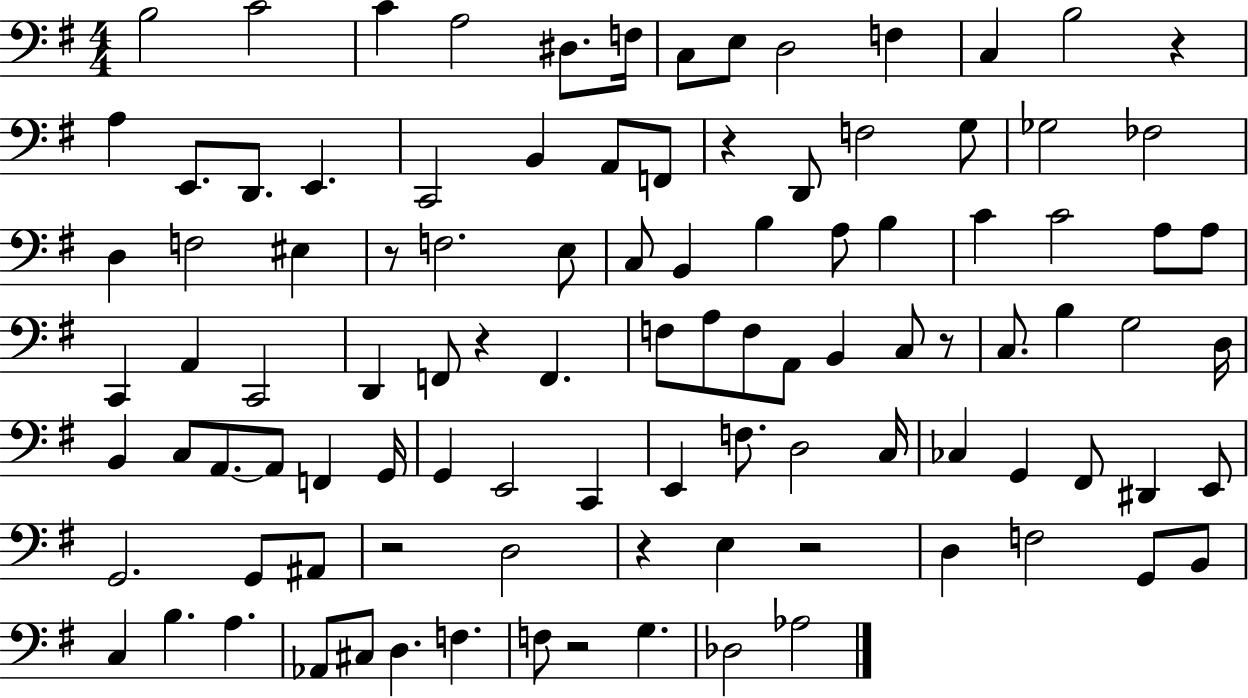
B3/h C4/h C4/q A3/h D#3/e. F3/s C3/e E3/e D3/h F3/q C3/q B3/h R/q A3/q E2/e. D2/e. E2/q. C2/h B2/q A2/e F2/e R/q D2/e F3/h G3/e Gb3/h Fb3/h D3/q F3/h E#3/q R/e F3/h. E3/e C3/e B2/q B3/q A3/e B3/q C4/q C4/h A3/e A3/e C2/q A2/q C2/h D2/q F2/e R/q F2/q. F3/e A3/e F3/e A2/e B2/q C3/e R/e C3/e. B3/q G3/h D3/s B2/q C3/e A2/e. A2/e F2/q G2/s G2/q E2/h C2/q E2/q F3/e. D3/h C3/s Cb3/q G2/q F#2/e D#2/q E2/e G2/h. G2/e A#2/e R/h D3/h R/q E3/q R/h D3/q F3/h G2/e B2/e C3/q B3/q. A3/q. Ab2/e C#3/e D3/q. F3/q. F3/e R/h G3/q. Db3/h Ab3/h